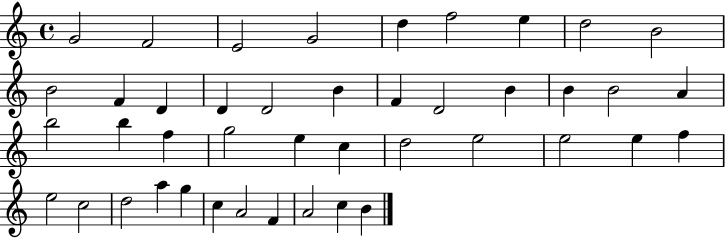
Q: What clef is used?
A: treble